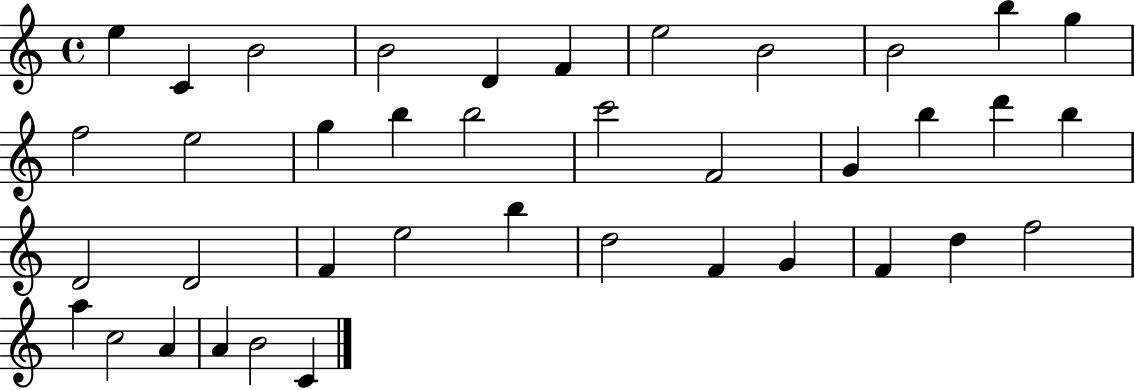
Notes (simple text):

E5/q C4/q B4/h B4/h D4/q F4/q E5/h B4/h B4/h B5/q G5/q F5/h E5/h G5/q B5/q B5/h C6/h F4/h G4/q B5/q D6/q B5/q D4/h D4/h F4/q E5/h B5/q D5/h F4/q G4/q F4/q D5/q F5/h A5/q C5/h A4/q A4/q B4/h C4/q